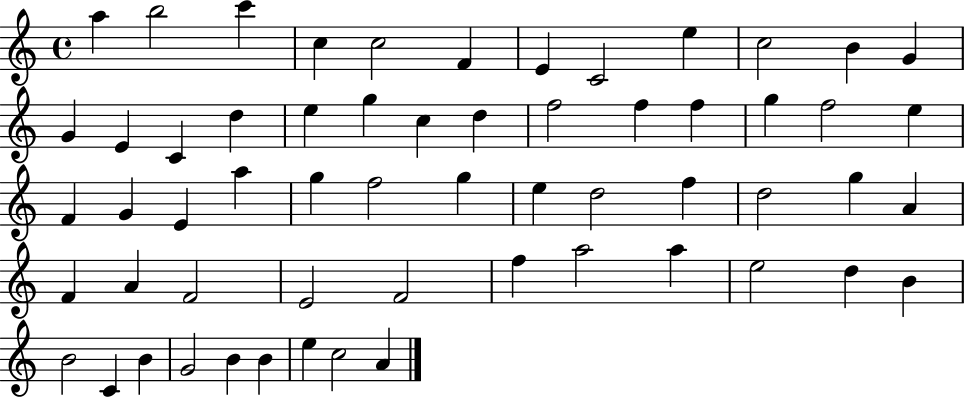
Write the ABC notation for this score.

X:1
T:
M:C
L:1/8
K:C
a2 b4 c'2 | c2 c4 F2 | E2 C4 e2 | c4 B2 G2 |
G2 E2 C2 d2 | e2 g2 c2 d2 | f4 f2 f2 | g2 f4 e2 |
F2 G2 E2 a2 | g2 f4 g2 | e2 d4 f2 | d4 g2 A2 |
F2 A2 F4 | E4 F4 | f2 a4 a2 | e4 d2 B2 |
B4 C2 B2 | G4 B2 B2 | e2 c4 A2 |]